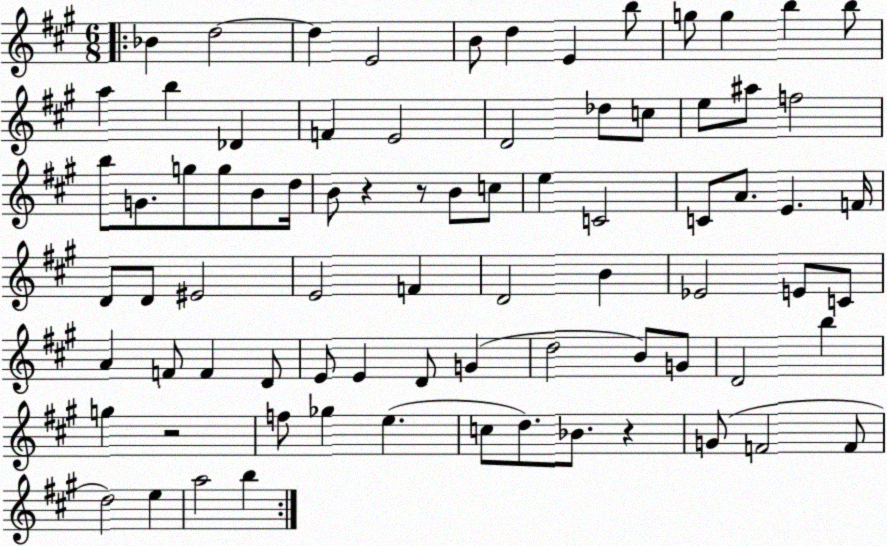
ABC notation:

X:1
T:
M:6/8
L:1/8
K:A
|: _B2 d4- | d2 E4 | B d2 E2 b | =g =g2 b2 b |
a2 b2 _D2 | =F2 E4 | D4 _d =c | e ^a =f4 |
b =G3/2 =g =g B d/2 | B z2 z B =c | e2 =C4 | =C A3/2 E3 =F/2 |
D D ^E4 | E4 =F2 | D4 B2 | _E4 =E =C |
A2 =F =F2 D | E E2 D (=G2 | d4 B) =G | D4 b2 |
=g2 z4 | =f _g2 (e3 | =c d3/2) _B3/2 z2 | (=G =F4 =F |
d4) e2 | a4 b2 :|